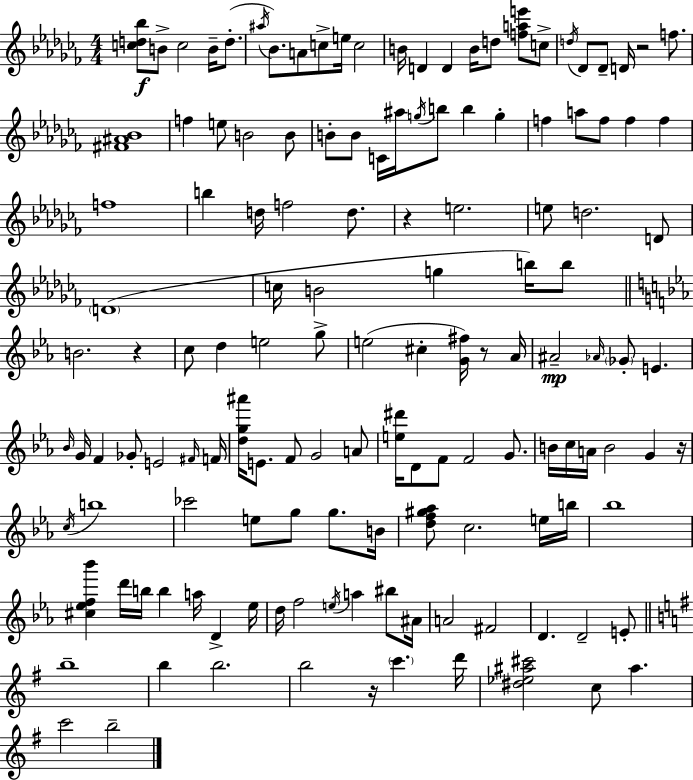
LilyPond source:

{
  \clef treble
  \numericTimeSignature
  \time 4/4
  \key aes \minor
  <c'' d'' bes''>8\f b'8-> c''2 b'16-- d''8.-.( | \acciaccatura { ais''16 } bes'8.) a'8 c''8-> e''16 c''2 | b'16 d'4 d'4 b'16 d''8 <f'' a'' e'''>8 c''8-> | \acciaccatura { d''16 } des'8 des'8-- d'16 r2 f''8. | \break <fis' ais' bes'>1 | f''4 e''8 b'2 b'8 | b'8-. b'8 c'16 ais''16 \acciaccatura { g''16 } b''8 b''4 g''4-. | f''4 a''8 f''8 f''4 f''4 | \break f''1 | b''4 d''16 f''2 d''8. | r4 e''2. | e''8 d''2. d'8 | \break \parenthesize d'1( | c''16 b'2 g''4 b''16) b''8 | \bar "||" \break \key ees \major b'2. r4 | c''8 d''4 e''2 g''8-> | e''2( cis''4-. <g' fis''>16) r8 aes'16 | ais'2--\mp \grace { aes'16 } \parenthesize ges'8-. e'4. | \break \grace { bes'16 } g'16 f'4 ges'8-. e'2 \grace { fis'16 } f'16 | <d'' g'' ais'''>16 e'8. f'8 g'2 a'8 | <e'' dis'''>16 d'8 f'8 f'2 g'8. | b'16 c''16 a'16 b'2 g'4 r16 | \break \acciaccatura { c''16 } b''1 | ces'''2 e''8 g''8 g''8. b'16 | <d'' f'' gis'' aes''>8 c''2. e''16 b''16 | bes''1 | \break <cis'' ees'' f'' bes'''>4 d'''16 b''16 b''4 a''16 d'4-> ees''16 | d''16 f''2 \acciaccatura { e''16 } a''4 bis''8 ais'16 | a'2 fis'2 | d'4. d'2-- e'8-. | \break \bar "||" \break \key g \major b''1-- | b''4 b''2. | b''2 r16 \parenthesize c'''4. d'''16 | <dis'' ees'' ais'' cis'''>2 c''8 ais''4. | \break c'''2 b''2-- | \bar "|."
}